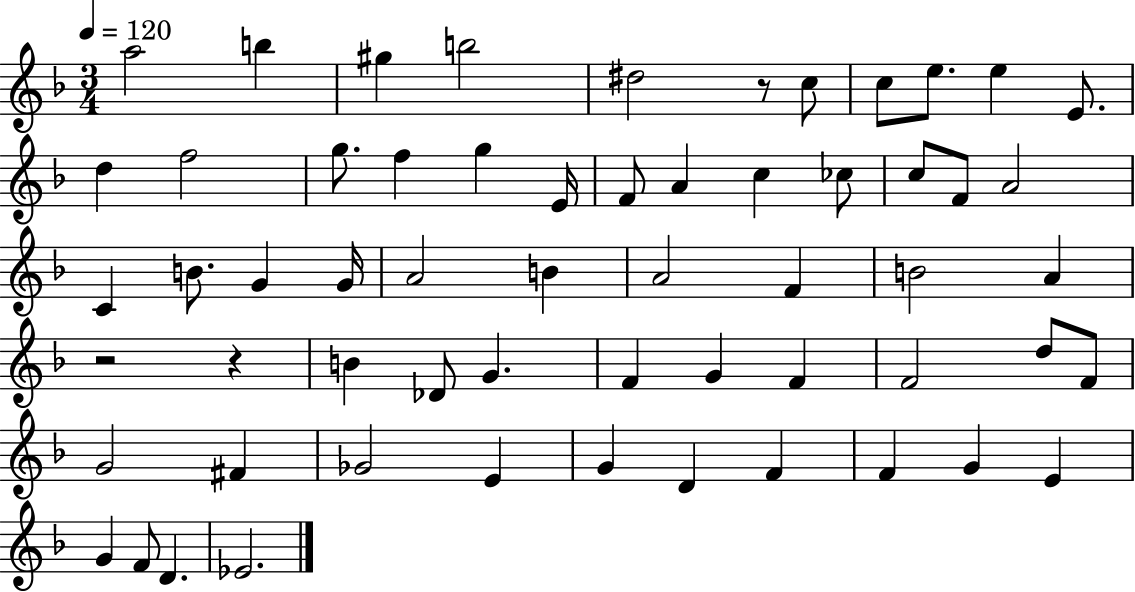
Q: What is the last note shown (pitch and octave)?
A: Eb4